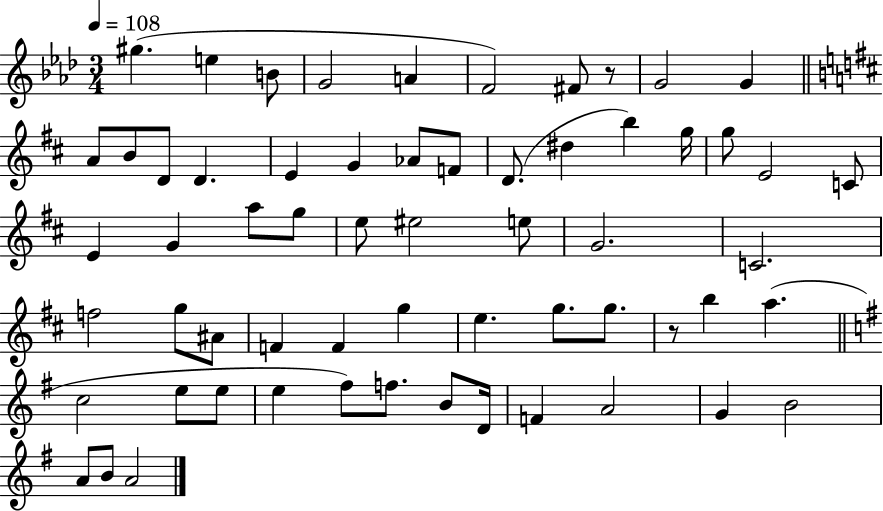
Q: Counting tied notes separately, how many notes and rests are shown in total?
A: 61